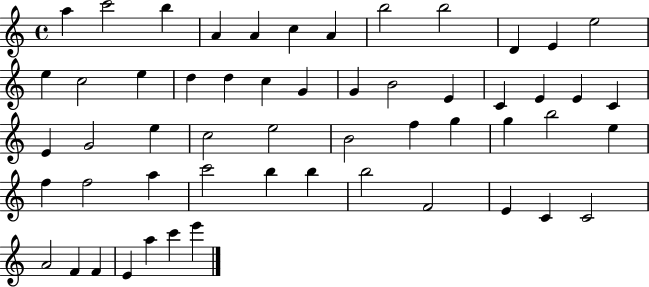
A5/q C6/h B5/q A4/q A4/q C5/q A4/q B5/h B5/h D4/q E4/q E5/h E5/q C5/h E5/q D5/q D5/q C5/q G4/q G4/q B4/h E4/q C4/q E4/q E4/q C4/q E4/q G4/h E5/q C5/h E5/h B4/h F5/q G5/q G5/q B5/h E5/q F5/q F5/h A5/q C6/h B5/q B5/q B5/h F4/h E4/q C4/q C4/h A4/h F4/q F4/q E4/q A5/q C6/q E6/q